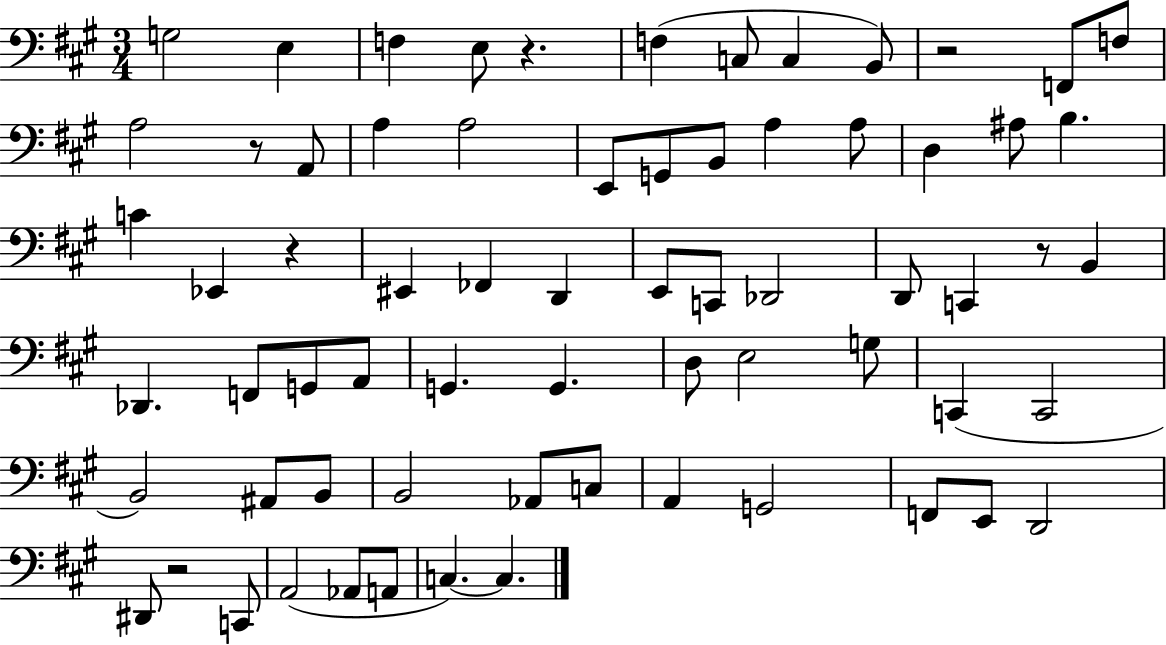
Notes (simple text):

G3/h E3/q F3/q E3/e R/q. F3/q C3/e C3/q B2/e R/h F2/e F3/e A3/h R/e A2/e A3/q A3/h E2/e G2/e B2/e A3/q A3/e D3/q A#3/e B3/q. C4/q Eb2/q R/q E#2/q Fb2/q D2/q E2/e C2/e Db2/h D2/e C2/q R/e B2/q Db2/q. F2/e G2/e A2/e G2/q. G2/q. D3/e E3/h G3/e C2/q C2/h B2/h A#2/e B2/e B2/h Ab2/e C3/e A2/q G2/h F2/e E2/e D2/h D#2/e R/h C2/e A2/h Ab2/e A2/e C3/q. C3/q.